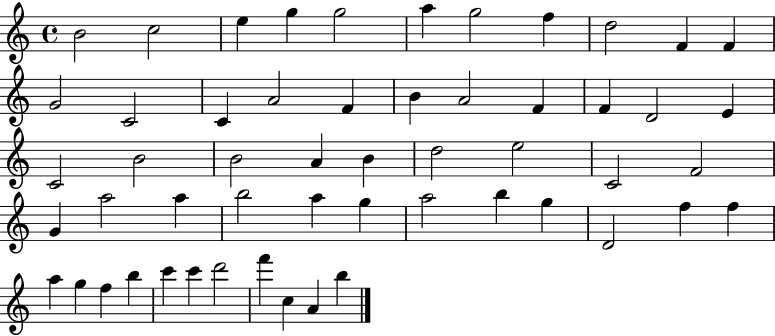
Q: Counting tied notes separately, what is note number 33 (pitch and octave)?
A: A5